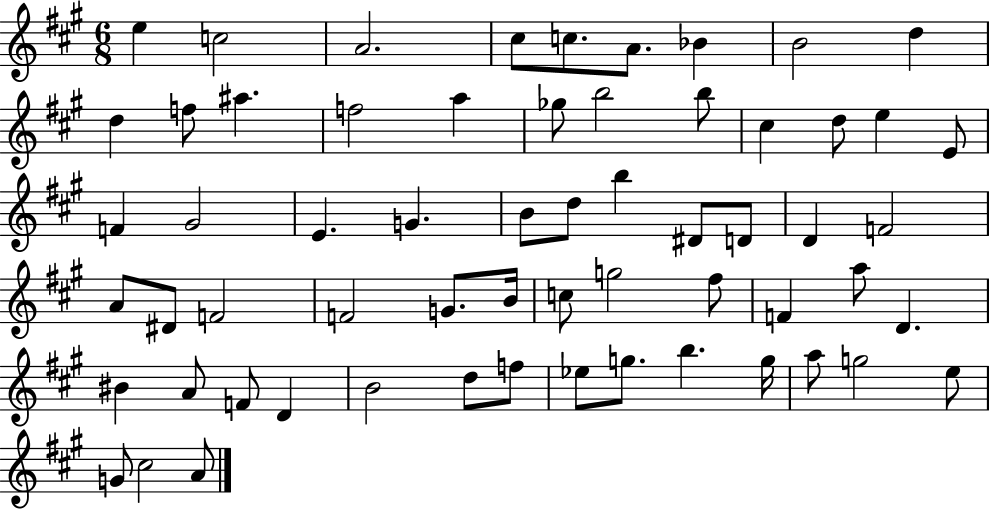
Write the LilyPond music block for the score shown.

{
  \clef treble
  \numericTimeSignature
  \time 6/8
  \key a \major
  e''4 c''2 | a'2. | cis''8 c''8. a'8. bes'4 | b'2 d''4 | \break d''4 f''8 ais''4. | f''2 a''4 | ges''8 b''2 b''8 | cis''4 d''8 e''4 e'8 | \break f'4 gis'2 | e'4. g'4. | b'8 d''8 b''4 dis'8 d'8 | d'4 f'2 | \break a'8 dis'8 f'2 | f'2 g'8. b'16 | c''8 g''2 fis''8 | f'4 a''8 d'4. | \break bis'4 a'8 f'8 d'4 | b'2 d''8 f''8 | ees''8 g''8. b''4. g''16 | a''8 g''2 e''8 | \break g'8 cis''2 a'8 | \bar "|."
}